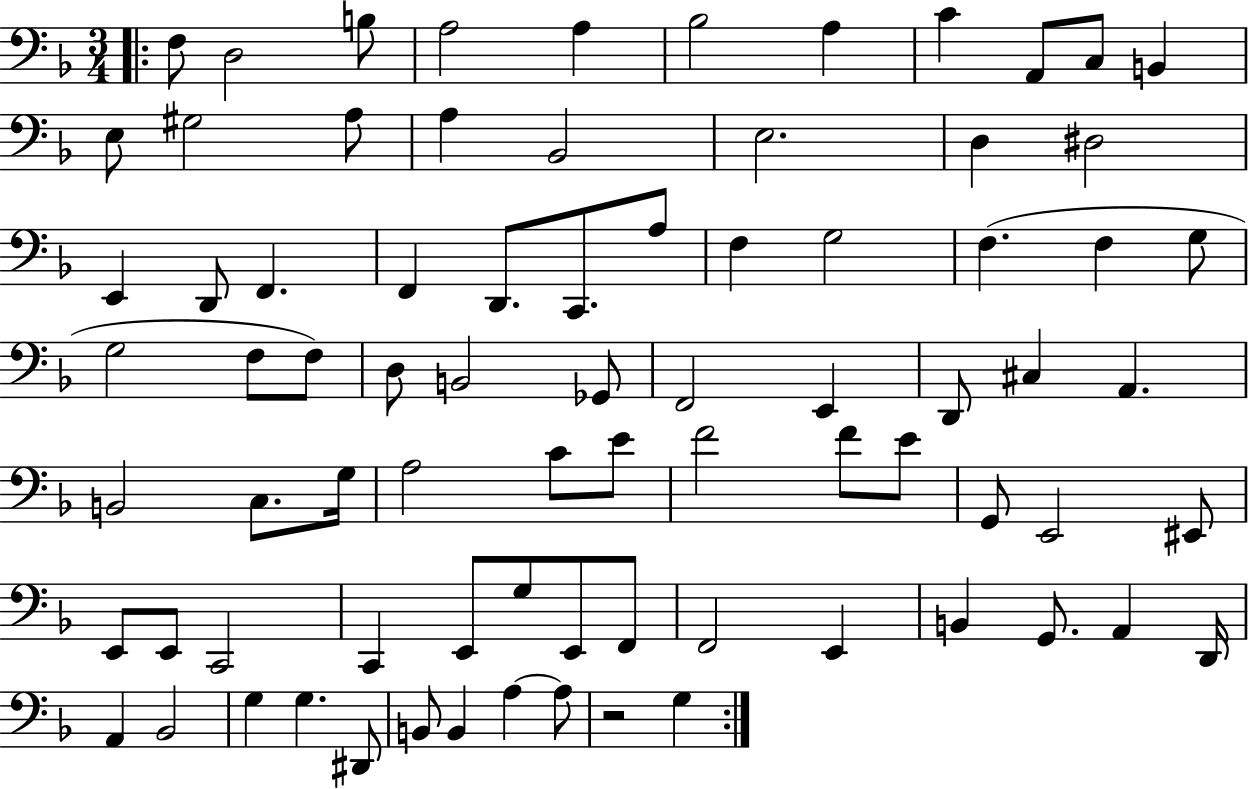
X:1
T:
M:3/4
L:1/8
K:F clef=bass
|: F, D,4 =B, | A,4 A,2 | B,4 A,2 | C2 A,, C, =B,,2 |
E, ^G,4 A, | A,2 B,,4 | E,6 | D,2 ^D,4 |
E,,2 D,, F,,3 | F,,2 D,,3/2 C,,3/2 A, | F,2 G,4 | (F,3 F,2 G, |
G,4 F, F,) | D, =B,,4 _G,, | F,,4 E,,2 | D,, ^C,2 A,,3 |
=B,,4 C,3/2 G,/2 | A,4 C E | F4 F E | G,, E,,4 ^E,, |
E,, E,, C,,4 | C,,2 E,, G, E,, F,, | F,,4 E,,2 | =B,,2 G,,3/2 A,,2 D,,/2 |
A,,2 B,,4 | G,2 G,3 ^D,, | =B,, =B,,2 A,2- A, | z4 G,2 :|